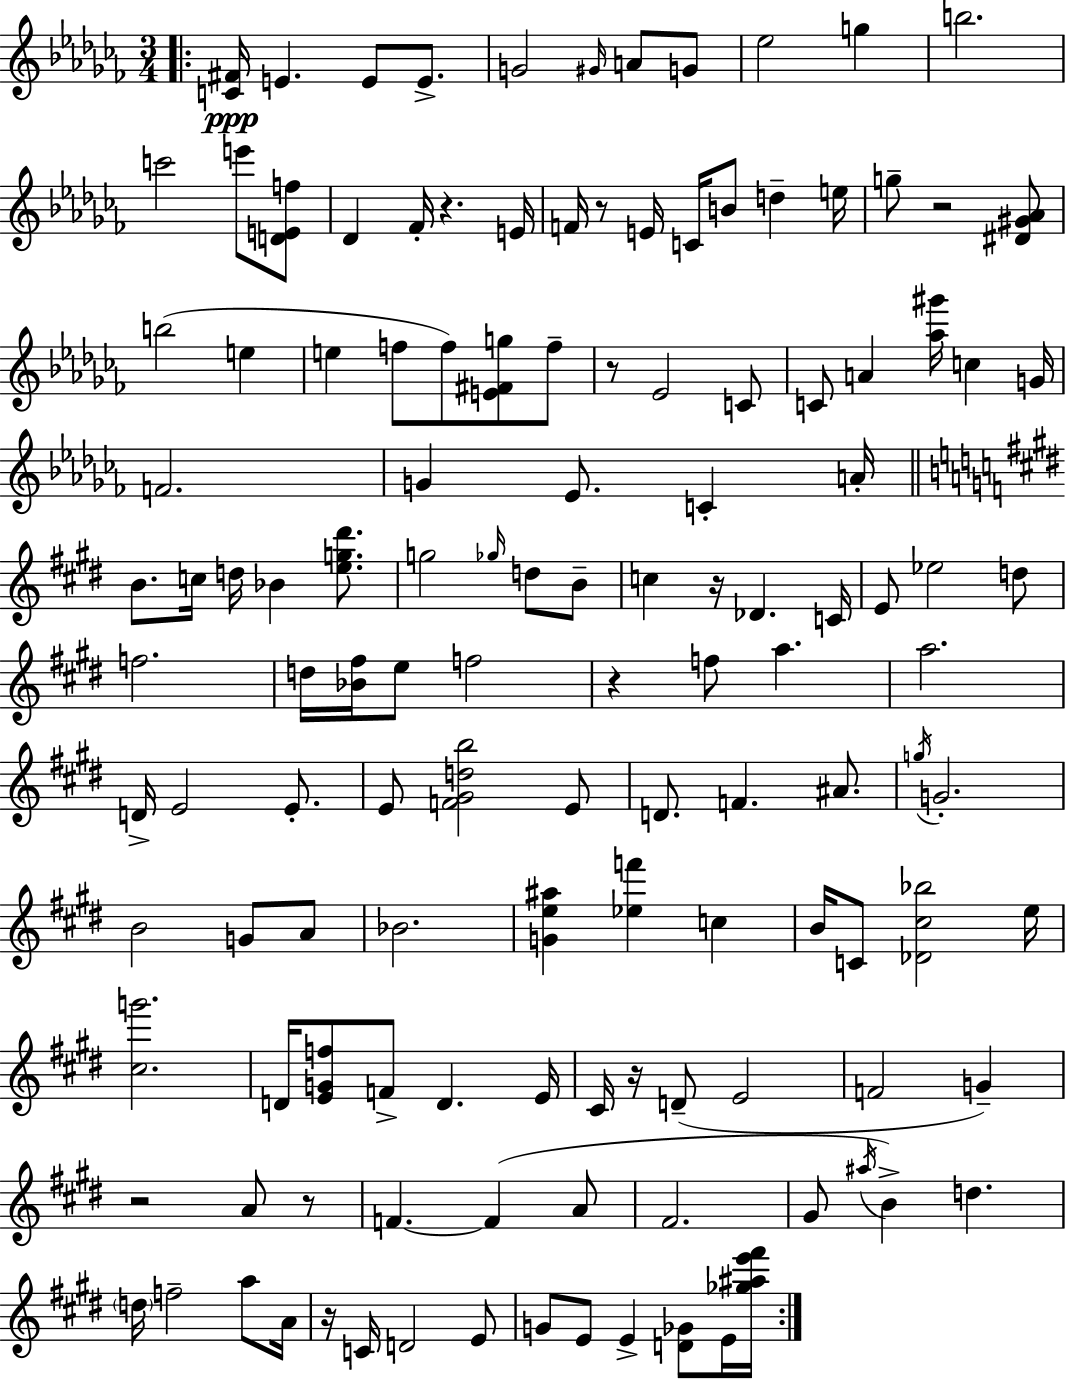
X:1
T:
M:3/4
L:1/8
K:Abm
|: !ppp![=C^F]/2 =E3 =E !accent!=E3/2 | =G4 {^G/2} =A =G | e4 =g2 | =b6 |
=c'4 =e' [=D=E=f] | D2 .F/2 z3 =E/2 | =F/2 z =E/2 =C/2 =B !tenuto!=d2 =e/2 | !tenuto!=g z4 [^D^GA] |
(=b4 =e2 | =e2 =f =f) [=E^F=g] !tenuto!=f | z E4 =C | =C =A2 [_a^g']/2 =c2 =G/2 |
=F6 | =G2 E3/2 .=C2 .=A/2 ||
K:E
B3/2 =c/2 =d/2 _B2 [e=g^d']3/2 | =g4 {_g/2} =d !tenuto!B | =c2 z/2 _D3 =C/2 | E _e4 =d |
=f6 | =d/2 [_Bf]/2 e =f4 | z2 =f a3 | a6 |
!accent!=D/2 E4 .E3/2 | E [=FG=db]4 E | =D3/2 =F3 ^A3/2 | {/=g/2} .=G6 |
B4 =G A | _B6 | [=Ge^a]2 [_e=f']2 =c2 | B/2 =C [_D^c_b]4 e/2 |
[c=g']6 | =D/2 [E=G=f] !accent!=F =D3 E/2 | C/2 z/2 (!tenuto!=D E4 | =F4 !tenuto!=G2) |
z4 A z | =F3- (=F2 A | F6 | G {/^a/2} !accent!B2) =d3 |
=d/2 !tenuto!=f4 a A/2 | z/2 =C/2 =D4 E | =G E !accent!E2 [=D_G] E/2 [_g^ae'f']/2 :|